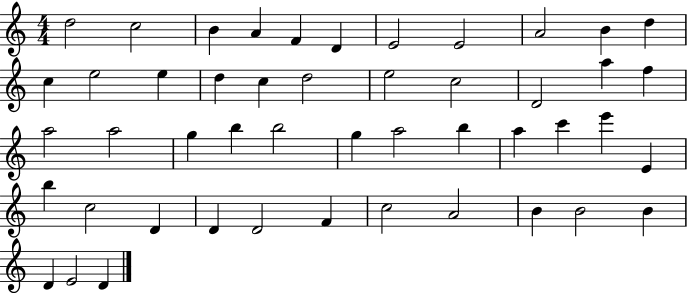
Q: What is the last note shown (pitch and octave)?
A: D4